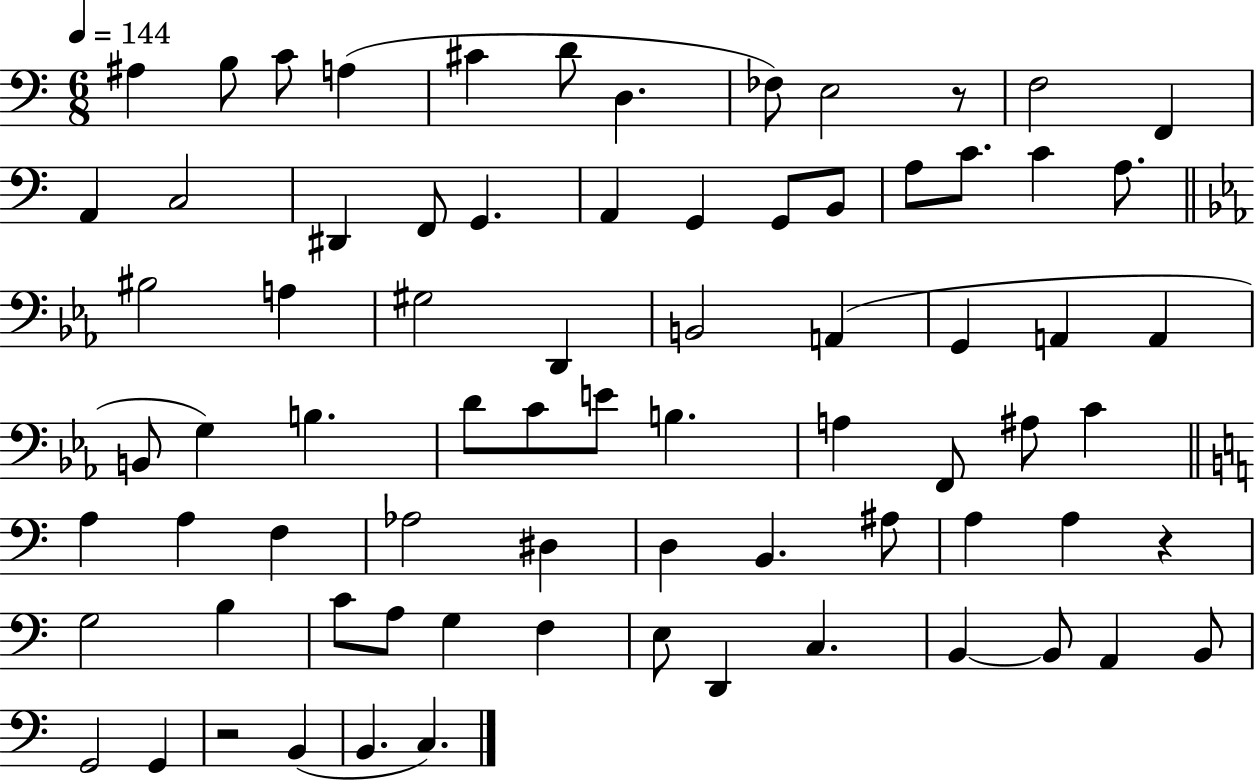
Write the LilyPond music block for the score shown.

{
  \clef bass
  \numericTimeSignature
  \time 6/8
  \key c \major
  \tempo 4 = 144
  ais4 b8 c'8 a4( | cis'4 d'8 d4. | fes8) e2 r8 | f2 f,4 | \break a,4 c2 | dis,4 f,8 g,4. | a,4 g,4 g,8 b,8 | a8 c'8. c'4 a8. | \break \bar "||" \break \key ees \major bis2 a4 | gis2 d,4 | b,2 a,4( | g,4 a,4 a,4 | \break b,8 g4) b4. | d'8 c'8 e'8 b4. | a4 f,8 ais8 c'4 | \bar "||" \break \key a \minor a4 a4 f4 | aes2 dis4 | d4 b,4. ais8 | a4 a4 r4 | \break g2 b4 | c'8 a8 g4 f4 | e8 d,4 c4. | b,4~ b,8 a,4 b,8 | \break g,2 g,4 | r2 b,4( | b,4. c4.) | \bar "|."
}